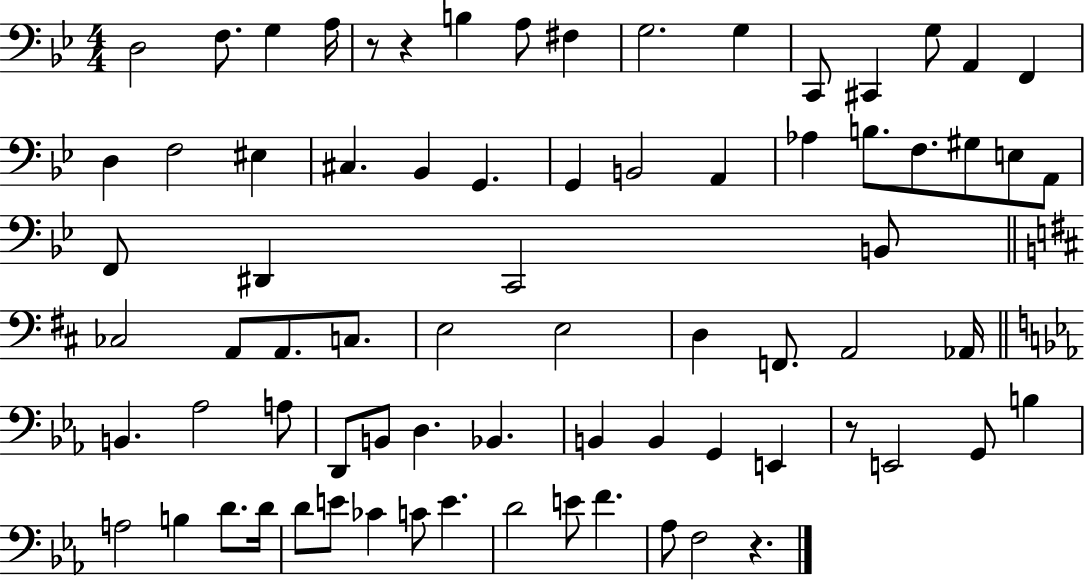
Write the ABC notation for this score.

X:1
T:
M:4/4
L:1/8
K:Bb clef=bass
D,4 F,3/2 G,2 A,/2 | z z2 =B,2 A, ^F,2 | G,6 G,2 | C,, ^C,,2 G, A,,2 F,,2 |
D,2 F,4 ^E,2 | ^C,3 B,,2 G,,3 | G,,2 =B,,4 A,,2 | _A,2 =B,3/2 F,3/2 ^G, =E, =A,, |
F,, ^D,,2 C,,4 =B,, ||
K:Bm clef=bass
_C,4 A,, A,,3/2 =C,3/2 | E,4 E,4 | D,2 =F,,3/2 A,,4 _A,,/2 ||
K:Eb clef=bass
=B,,3 A,4 =A, | D,, =B,, D,3 _B,,3 | =B,,2 =B,,2 G,,2 =E,,2 | z =E,,4 G,, =B,2 |
=A,4 =B,2 D3/2 D/2 | D =E _C2 =C =E3 | D4 =E F3 | A, F,4 z3 |]